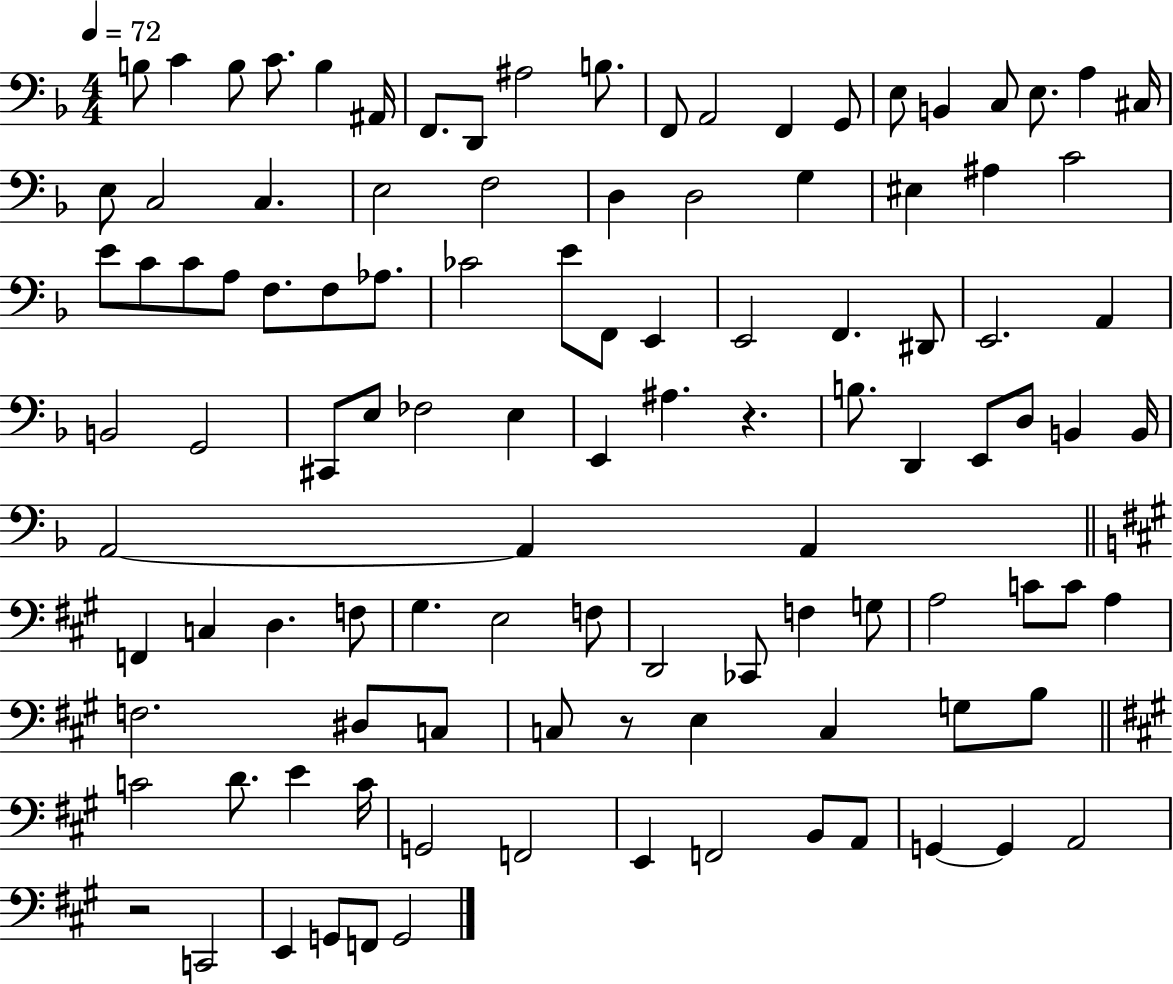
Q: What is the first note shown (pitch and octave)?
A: B3